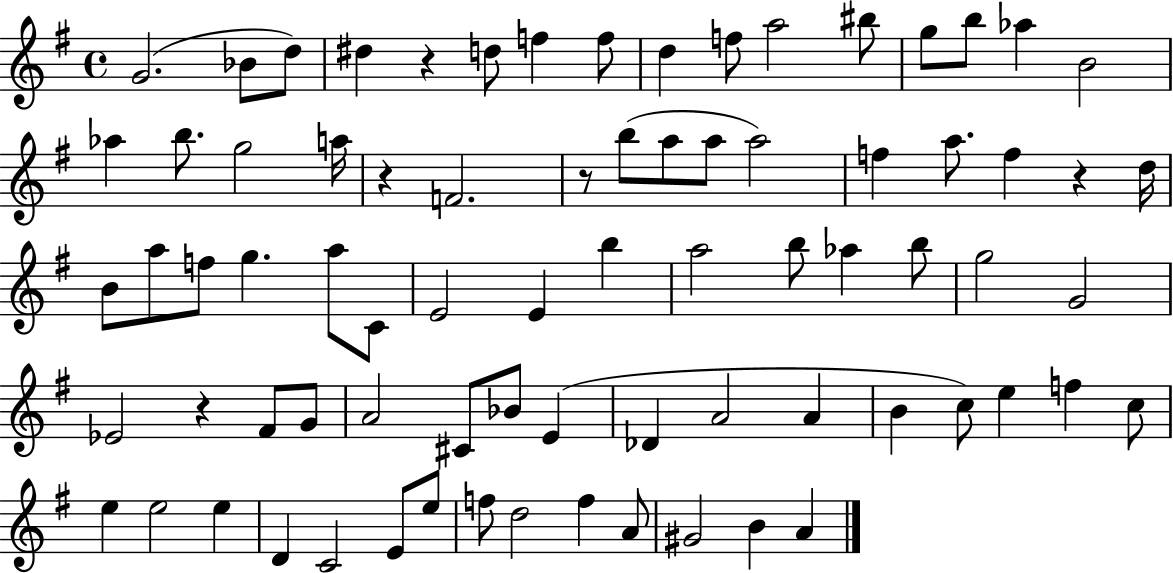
X:1
T:
M:C
L:1/8
K:G
(G6 _B d) | ^d2 z2 =d =f2 =f | d2 =f a4 ^b | g b _a2 B4 |
_a2 b3/2 g4 =a/2 | z2 =F6 | z (b a a a4) | =f2 a3/2 =f2 z2 d/2 |
B a =f g3 a C | E4 E2 b2 | a4 b _a2 b | g4 G4 |
_E4 z2 F G | A4 ^C _B (E2 | _D2 A4 A2 | B2 c) e2 =f2 c |
e2 e4 e2 | D2 C4 E e | =f d4 =f2 A | ^G4 B2 A2 |]